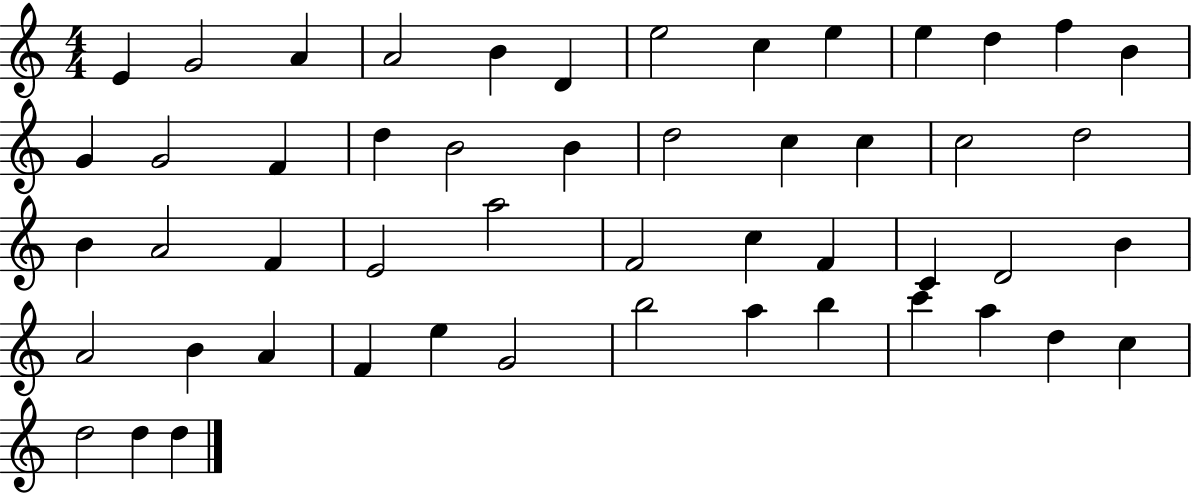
E4/q G4/h A4/q A4/h B4/q D4/q E5/h C5/q E5/q E5/q D5/q F5/q B4/q G4/q G4/h F4/q D5/q B4/h B4/q D5/h C5/q C5/q C5/h D5/h B4/q A4/h F4/q E4/h A5/h F4/h C5/q F4/q C4/q D4/h B4/q A4/h B4/q A4/q F4/q E5/q G4/h B5/h A5/q B5/q C6/q A5/q D5/q C5/q D5/h D5/q D5/q